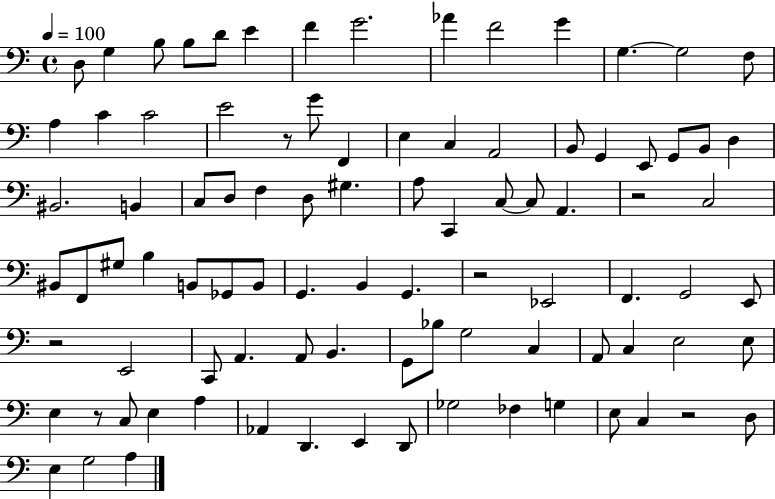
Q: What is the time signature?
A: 4/4